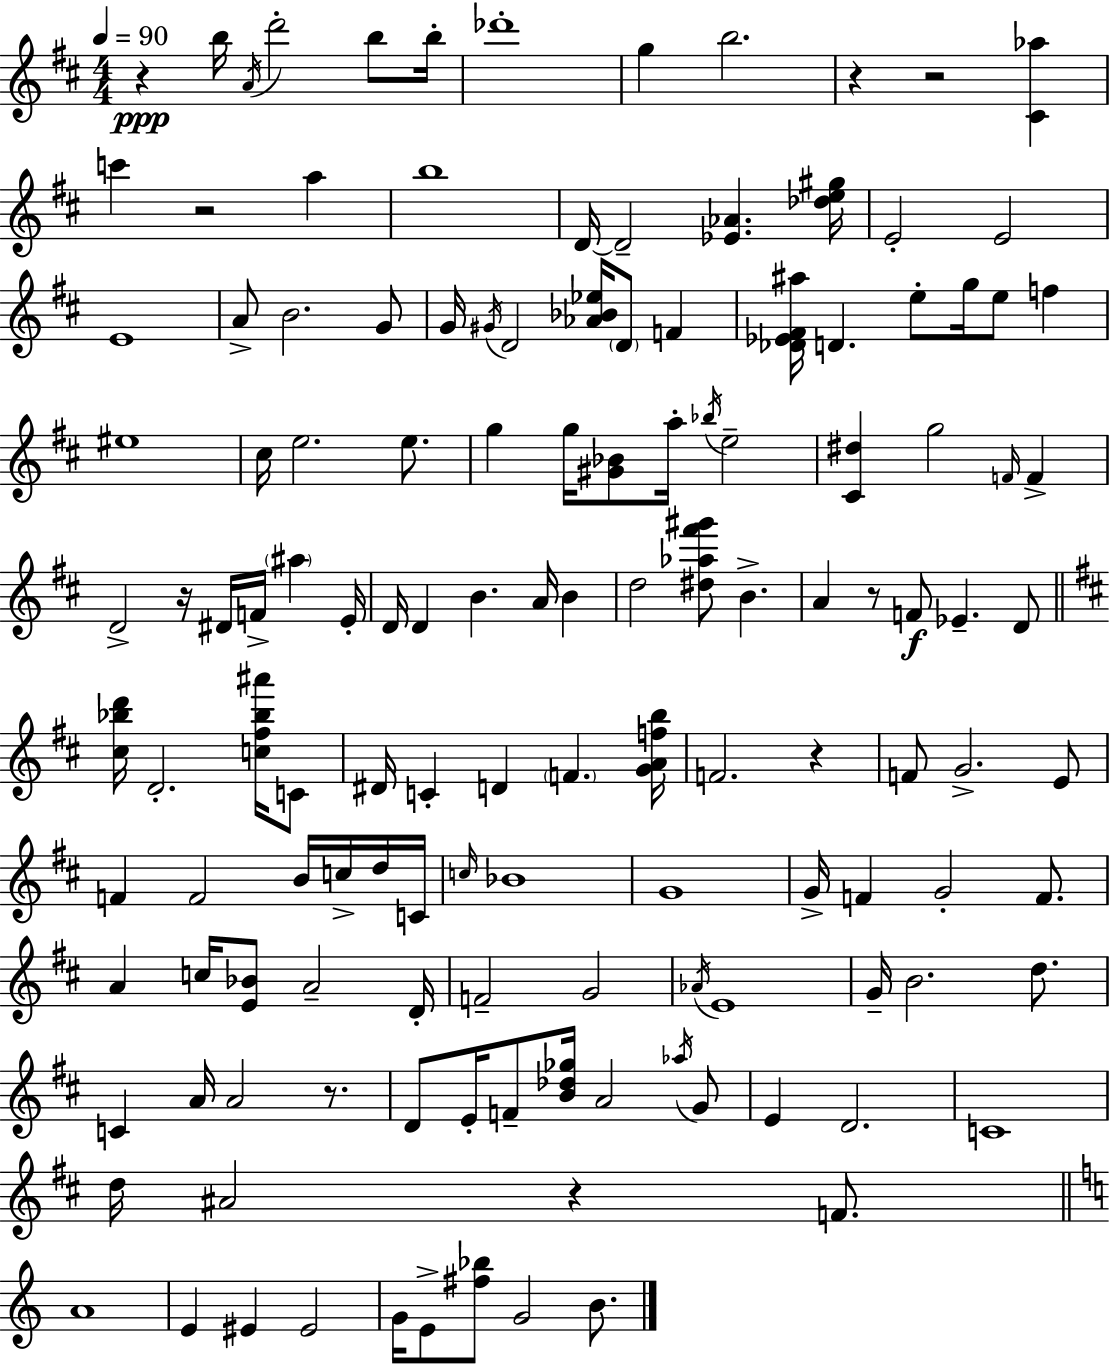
R/q B5/s {A4/s} D6/h B5/e B5/s Db6/w G5/q B5/h. R/q R/h [C#4,Ab5]/q C6/q R/h A5/q B5/w D4/s D4/h [Eb4,Ab4]/q. [Db5,E5,G#5]/s E4/h E4/h E4/w A4/e B4/h. G4/e G4/s {G#4/s} D4/h [Ab4,Bb4,Eb5]/s D4/e F4/q [Db4,Eb4,F#4,A#5]/s D4/q. E5/e G5/s E5/e F5/q E#5/w C#5/s E5/h. E5/e. G5/q G5/s [G#4,Bb4]/e A5/s {Bb5/s} E5/h [C#4,D#5]/q G5/h {F4/s} F4/q D4/h R/s D#4/s F4/s A#5/q E4/s D4/s D4/q B4/q. A4/s B4/q D5/h [D#5,Ab5,F#6,G#6]/e B4/q. A4/q R/e F4/e Eb4/q. D4/e [C#5,Bb5,D6]/s D4/h. [C5,F#5,Bb5,A#6]/s C4/e D#4/s C4/q D4/q F4/q. [G4,A4,F5,B5]/s F4/h. R/q F4/e G4/h. E4/e F4/q F4/h B4/s C5/s D5/s C4/s {C5/s} Bb4/w G4/w G4/s F4/q G4/h F4/e. A4/q C5/s [E4,Bb4]/e A4/h D4/s F4/h G4/h {Ab4/s} E4/w G4/s B4/h. D5/e. C4/q A4/s A4/h R/e. D4/e E4/s F4/e [B4,Db5,Gb5]/s A4/h {Ab5/s} G4/e E4/q D4/h. C4/w D5/s A#4/h R/q F4/e. A4/w E4/q E#4/q E#4/h G4/s E4/e [F#5,Bb5]/e G4/h B4/e.